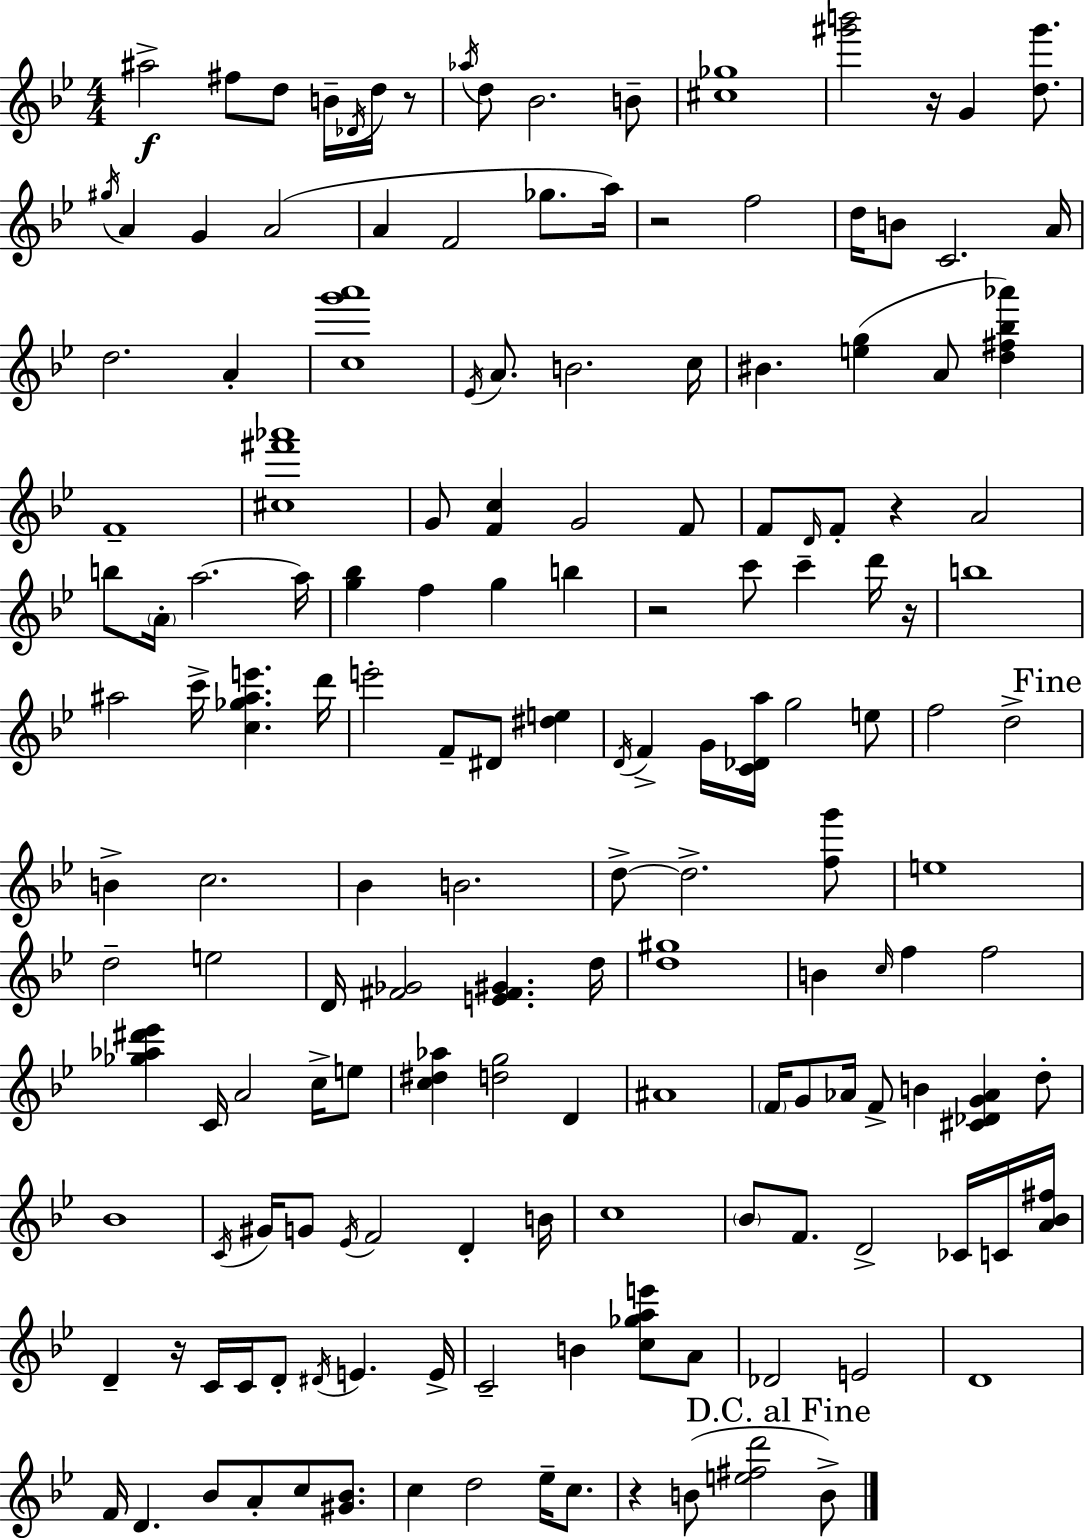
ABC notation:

X:1
T:
M:4/4
L:1/8
K:Bb
!f!!accent!^a4 ^f d !tenuto!=B/2 {/_D/2} =d/2 z | {/_a/2} d B6 !tenuto!=B | [^c_g]8 | [^g'=b']4 z/2 =G2 [d^g']3/2 |
{/^g/2} A2 =G2 (A4 | A2 F4 _g3/2 a/2) | z4 f4 | d/2 =B C6 A/2 |
d6 .A2 | [cg'a']8 | {/E/2} A3/2 =B6 c/2 | ^B3 ([=eg]2 A [d^f_b_a']2) |
!tenuto!F8 | [^c^f'_a']8 | G [Fc]2 G4 F | F {D/2} .F z2 A4 |
=b .A/2 a6- a/2 | [gb]2 f2 g2 =b2 | z4 c' !tenuto!c'2 d'/2 z/2 | =b8 |
^a4 !accent!c'/2 [c_g^a=e']3 d'/2 | .=e'4 !tenuto!F ^D [^d=e]2 | {/D/2} !accent!F2 G/2 [C_Da]/2 g4 =e | f4 !accent!d4 "^Fine"|
!accent!=B2 c6 | B2 =B6 | !accent!d- !accent!d6 [fg'] | =e8 |
!tenuto!d4 =e4 | D/2 [^F_G]4 [=E^F^G]3 d/2 | [d^g]8 | =B2 {c/2} f2 f4 |
[_g_a^d'e']2 C/2 =A4 !accent!c/2 =e | [c^d_a]2 [=dg]4 =D2 | ^A8 | F/2 G _A/2 !accent!F =B2 [^C_DG_A]2 .=d |
B8 | {/C/2} ^G/2 =G {/E/2} F4 .D2 =B/2 | c8 | B F3/2 !accent!D4 _C/2 =C/2 [AB^f]/2 |
!tenuto!D2 z/2 C/2 C/2 .D {/^D/2} =E3 !accent!=E/2 | !tenuto!C4 =B2 [c_ga=e'] A | _D4 =E4 | D8 |
F/2 D3 B .A c [^GB]3/2 | c2 d4 !tenuto!e/2 c3/2 | z2 (=B [=e^fd']4 !accent!=B) "^D.C. al Fine"|]